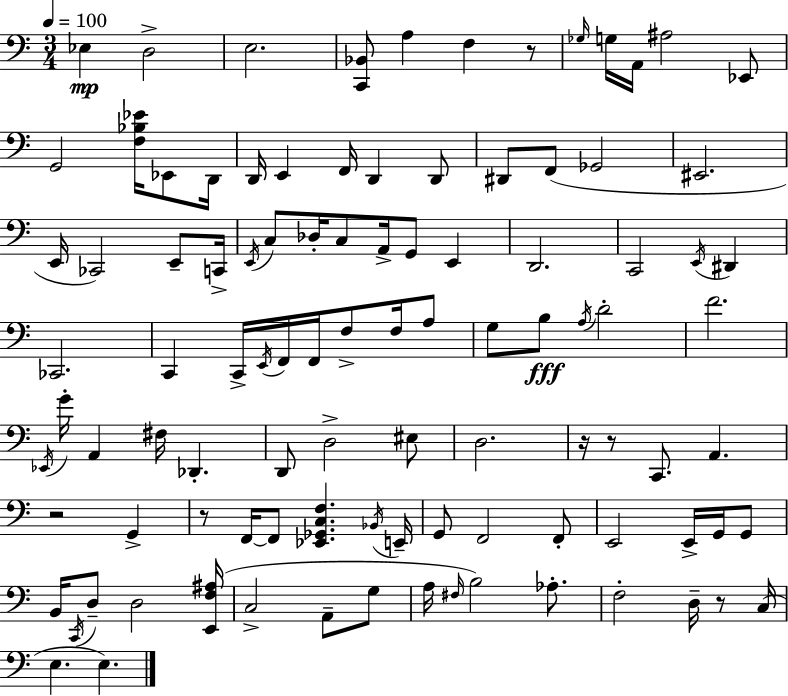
Eb3/q D3/h E3/h. [C2,Bb2]/e A3/q F3/q R/e {Gb3/s} G3/s A2/s A#3/h Eb2/e G2/h [F3,Bb3,Eb4]/s Eb2/e D2/s D2/s E2/q F2/s D2/q D2/e D#2/e F2/e Gb2/h E#2/h. E2/s Cb2/h E2/e C2/s {E2/s} C3/e Db3/s C3/e A2/s G2/e E2/q D2/h. C2/h {E2/s} D#2/q Cb2/h. C2/q C2/s {E2/s} F2/s F2/s F3/e F3/s A3/e G3/e B3/e {A3/s} D4/h F4/h. {Eb2/s} G4/s A2/q F#3/s Db2/q. D2/e D3/h E#3/e D3/h. R/s R/e C2/e. A2/q. R/h G2/q R/e F2/s F2/e [Eb2,Gb2,C3,F3]/q. {Bb2/s} E2/s G2/e F2/h F2/e E2/h E2/s G2/s G2/e B2/s {C2/s} D3/e D3/h [E2,F3,A#3]/s C3/h A2/e G3/e A3/s {F#3/s} B3/h Ab3/e. F3/h D3/s R/e C3/s E3/q. E3/q.